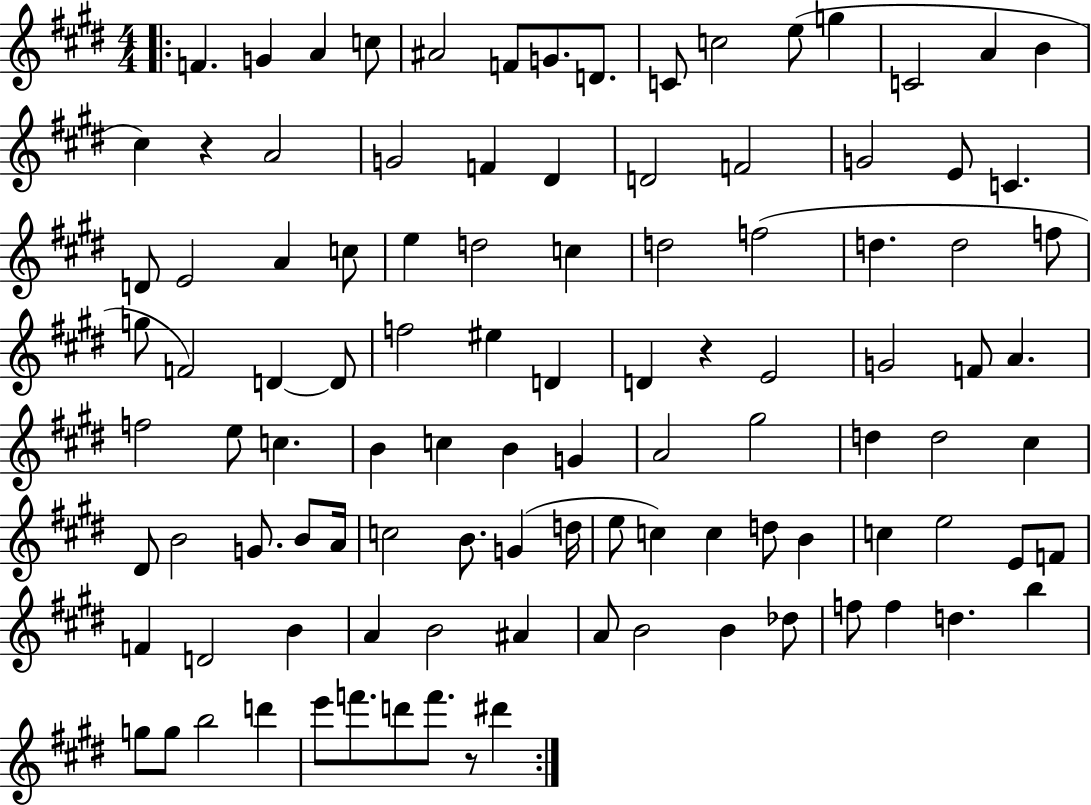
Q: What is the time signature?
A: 4/4